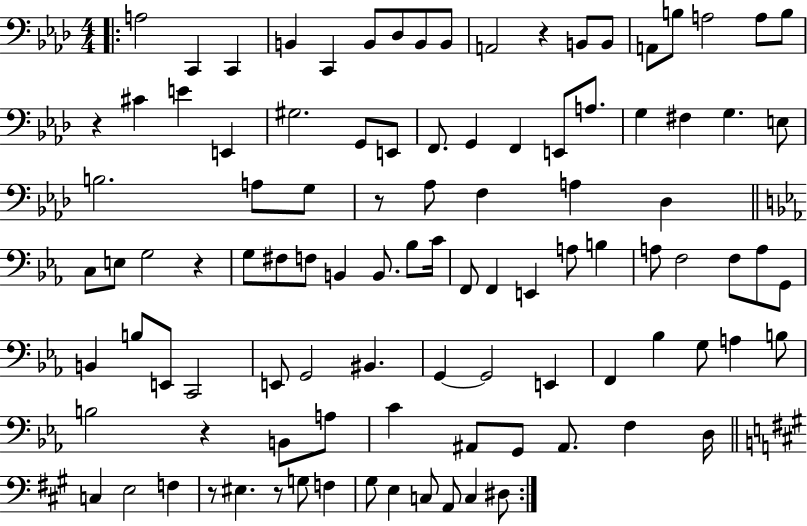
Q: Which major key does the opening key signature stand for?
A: Ab major